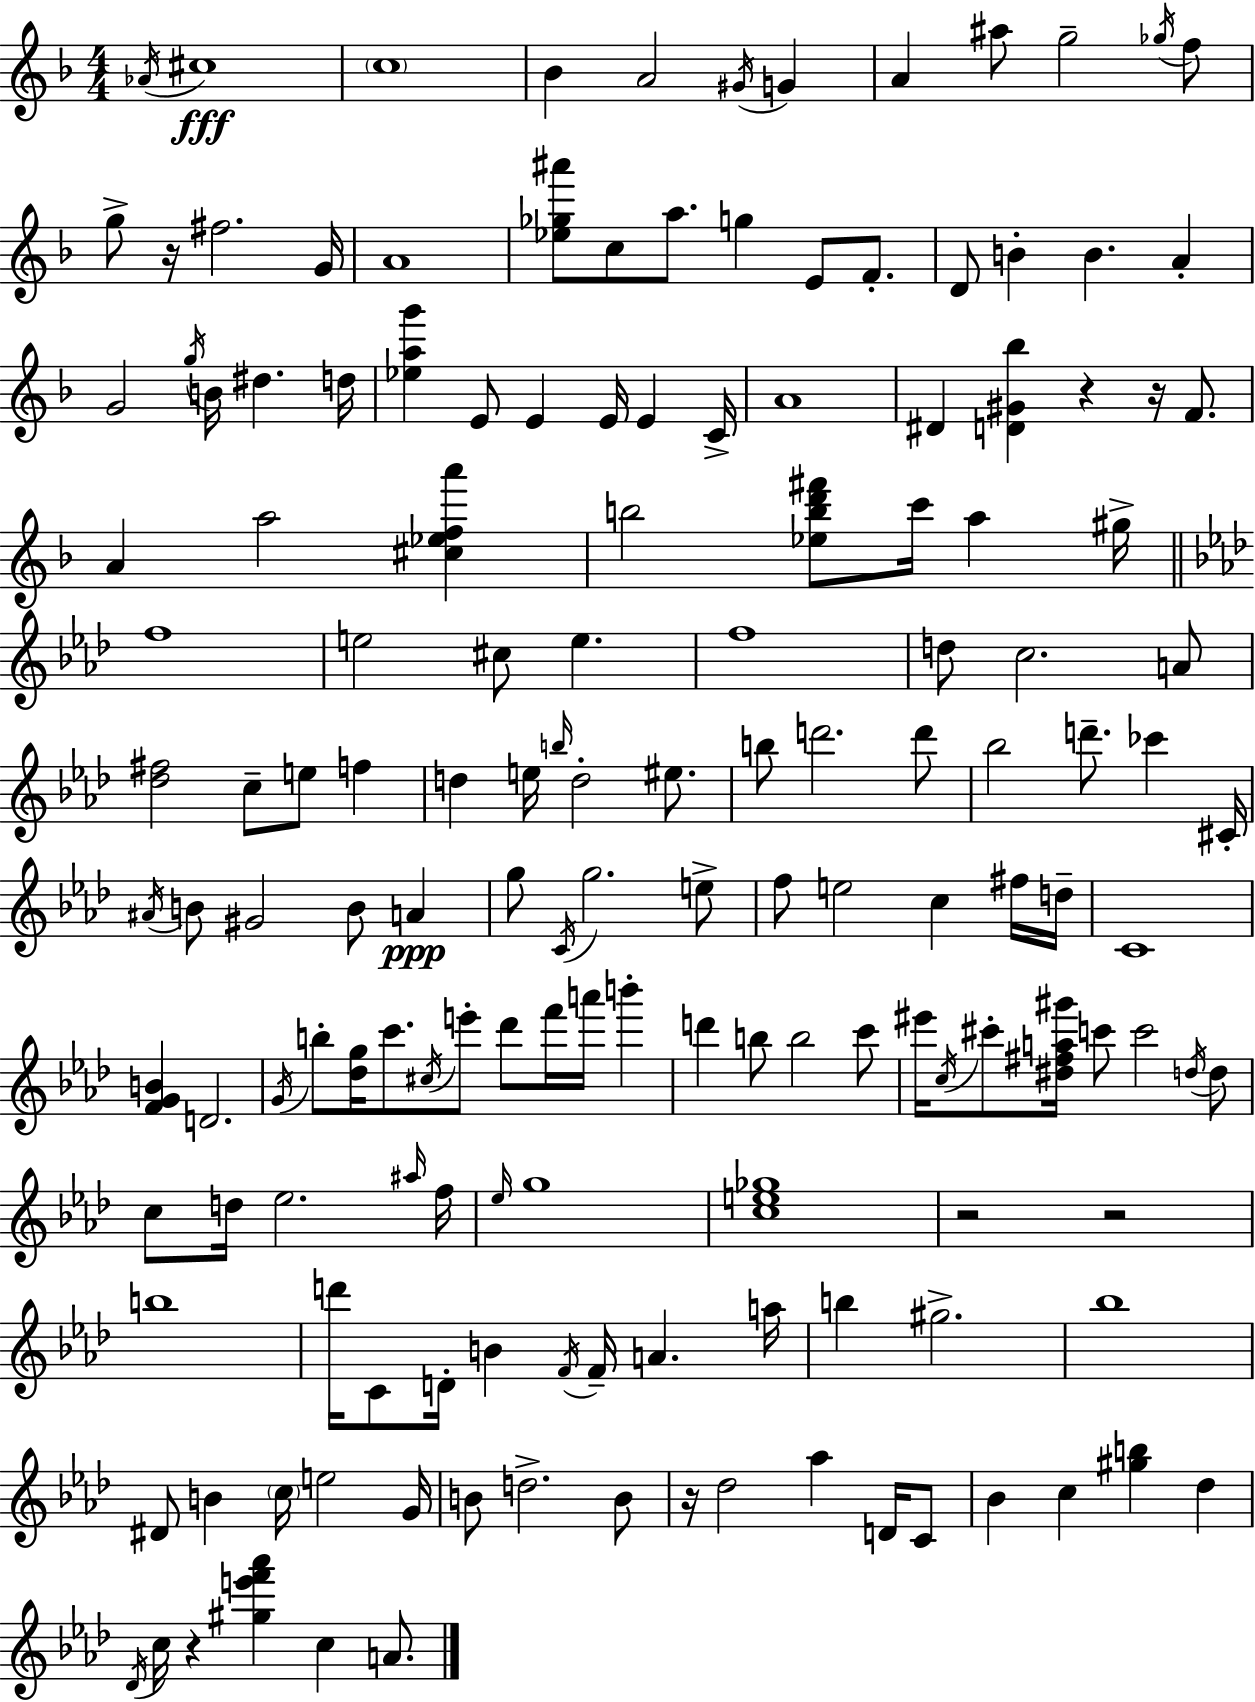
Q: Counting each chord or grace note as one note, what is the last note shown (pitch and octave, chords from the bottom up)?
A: A4